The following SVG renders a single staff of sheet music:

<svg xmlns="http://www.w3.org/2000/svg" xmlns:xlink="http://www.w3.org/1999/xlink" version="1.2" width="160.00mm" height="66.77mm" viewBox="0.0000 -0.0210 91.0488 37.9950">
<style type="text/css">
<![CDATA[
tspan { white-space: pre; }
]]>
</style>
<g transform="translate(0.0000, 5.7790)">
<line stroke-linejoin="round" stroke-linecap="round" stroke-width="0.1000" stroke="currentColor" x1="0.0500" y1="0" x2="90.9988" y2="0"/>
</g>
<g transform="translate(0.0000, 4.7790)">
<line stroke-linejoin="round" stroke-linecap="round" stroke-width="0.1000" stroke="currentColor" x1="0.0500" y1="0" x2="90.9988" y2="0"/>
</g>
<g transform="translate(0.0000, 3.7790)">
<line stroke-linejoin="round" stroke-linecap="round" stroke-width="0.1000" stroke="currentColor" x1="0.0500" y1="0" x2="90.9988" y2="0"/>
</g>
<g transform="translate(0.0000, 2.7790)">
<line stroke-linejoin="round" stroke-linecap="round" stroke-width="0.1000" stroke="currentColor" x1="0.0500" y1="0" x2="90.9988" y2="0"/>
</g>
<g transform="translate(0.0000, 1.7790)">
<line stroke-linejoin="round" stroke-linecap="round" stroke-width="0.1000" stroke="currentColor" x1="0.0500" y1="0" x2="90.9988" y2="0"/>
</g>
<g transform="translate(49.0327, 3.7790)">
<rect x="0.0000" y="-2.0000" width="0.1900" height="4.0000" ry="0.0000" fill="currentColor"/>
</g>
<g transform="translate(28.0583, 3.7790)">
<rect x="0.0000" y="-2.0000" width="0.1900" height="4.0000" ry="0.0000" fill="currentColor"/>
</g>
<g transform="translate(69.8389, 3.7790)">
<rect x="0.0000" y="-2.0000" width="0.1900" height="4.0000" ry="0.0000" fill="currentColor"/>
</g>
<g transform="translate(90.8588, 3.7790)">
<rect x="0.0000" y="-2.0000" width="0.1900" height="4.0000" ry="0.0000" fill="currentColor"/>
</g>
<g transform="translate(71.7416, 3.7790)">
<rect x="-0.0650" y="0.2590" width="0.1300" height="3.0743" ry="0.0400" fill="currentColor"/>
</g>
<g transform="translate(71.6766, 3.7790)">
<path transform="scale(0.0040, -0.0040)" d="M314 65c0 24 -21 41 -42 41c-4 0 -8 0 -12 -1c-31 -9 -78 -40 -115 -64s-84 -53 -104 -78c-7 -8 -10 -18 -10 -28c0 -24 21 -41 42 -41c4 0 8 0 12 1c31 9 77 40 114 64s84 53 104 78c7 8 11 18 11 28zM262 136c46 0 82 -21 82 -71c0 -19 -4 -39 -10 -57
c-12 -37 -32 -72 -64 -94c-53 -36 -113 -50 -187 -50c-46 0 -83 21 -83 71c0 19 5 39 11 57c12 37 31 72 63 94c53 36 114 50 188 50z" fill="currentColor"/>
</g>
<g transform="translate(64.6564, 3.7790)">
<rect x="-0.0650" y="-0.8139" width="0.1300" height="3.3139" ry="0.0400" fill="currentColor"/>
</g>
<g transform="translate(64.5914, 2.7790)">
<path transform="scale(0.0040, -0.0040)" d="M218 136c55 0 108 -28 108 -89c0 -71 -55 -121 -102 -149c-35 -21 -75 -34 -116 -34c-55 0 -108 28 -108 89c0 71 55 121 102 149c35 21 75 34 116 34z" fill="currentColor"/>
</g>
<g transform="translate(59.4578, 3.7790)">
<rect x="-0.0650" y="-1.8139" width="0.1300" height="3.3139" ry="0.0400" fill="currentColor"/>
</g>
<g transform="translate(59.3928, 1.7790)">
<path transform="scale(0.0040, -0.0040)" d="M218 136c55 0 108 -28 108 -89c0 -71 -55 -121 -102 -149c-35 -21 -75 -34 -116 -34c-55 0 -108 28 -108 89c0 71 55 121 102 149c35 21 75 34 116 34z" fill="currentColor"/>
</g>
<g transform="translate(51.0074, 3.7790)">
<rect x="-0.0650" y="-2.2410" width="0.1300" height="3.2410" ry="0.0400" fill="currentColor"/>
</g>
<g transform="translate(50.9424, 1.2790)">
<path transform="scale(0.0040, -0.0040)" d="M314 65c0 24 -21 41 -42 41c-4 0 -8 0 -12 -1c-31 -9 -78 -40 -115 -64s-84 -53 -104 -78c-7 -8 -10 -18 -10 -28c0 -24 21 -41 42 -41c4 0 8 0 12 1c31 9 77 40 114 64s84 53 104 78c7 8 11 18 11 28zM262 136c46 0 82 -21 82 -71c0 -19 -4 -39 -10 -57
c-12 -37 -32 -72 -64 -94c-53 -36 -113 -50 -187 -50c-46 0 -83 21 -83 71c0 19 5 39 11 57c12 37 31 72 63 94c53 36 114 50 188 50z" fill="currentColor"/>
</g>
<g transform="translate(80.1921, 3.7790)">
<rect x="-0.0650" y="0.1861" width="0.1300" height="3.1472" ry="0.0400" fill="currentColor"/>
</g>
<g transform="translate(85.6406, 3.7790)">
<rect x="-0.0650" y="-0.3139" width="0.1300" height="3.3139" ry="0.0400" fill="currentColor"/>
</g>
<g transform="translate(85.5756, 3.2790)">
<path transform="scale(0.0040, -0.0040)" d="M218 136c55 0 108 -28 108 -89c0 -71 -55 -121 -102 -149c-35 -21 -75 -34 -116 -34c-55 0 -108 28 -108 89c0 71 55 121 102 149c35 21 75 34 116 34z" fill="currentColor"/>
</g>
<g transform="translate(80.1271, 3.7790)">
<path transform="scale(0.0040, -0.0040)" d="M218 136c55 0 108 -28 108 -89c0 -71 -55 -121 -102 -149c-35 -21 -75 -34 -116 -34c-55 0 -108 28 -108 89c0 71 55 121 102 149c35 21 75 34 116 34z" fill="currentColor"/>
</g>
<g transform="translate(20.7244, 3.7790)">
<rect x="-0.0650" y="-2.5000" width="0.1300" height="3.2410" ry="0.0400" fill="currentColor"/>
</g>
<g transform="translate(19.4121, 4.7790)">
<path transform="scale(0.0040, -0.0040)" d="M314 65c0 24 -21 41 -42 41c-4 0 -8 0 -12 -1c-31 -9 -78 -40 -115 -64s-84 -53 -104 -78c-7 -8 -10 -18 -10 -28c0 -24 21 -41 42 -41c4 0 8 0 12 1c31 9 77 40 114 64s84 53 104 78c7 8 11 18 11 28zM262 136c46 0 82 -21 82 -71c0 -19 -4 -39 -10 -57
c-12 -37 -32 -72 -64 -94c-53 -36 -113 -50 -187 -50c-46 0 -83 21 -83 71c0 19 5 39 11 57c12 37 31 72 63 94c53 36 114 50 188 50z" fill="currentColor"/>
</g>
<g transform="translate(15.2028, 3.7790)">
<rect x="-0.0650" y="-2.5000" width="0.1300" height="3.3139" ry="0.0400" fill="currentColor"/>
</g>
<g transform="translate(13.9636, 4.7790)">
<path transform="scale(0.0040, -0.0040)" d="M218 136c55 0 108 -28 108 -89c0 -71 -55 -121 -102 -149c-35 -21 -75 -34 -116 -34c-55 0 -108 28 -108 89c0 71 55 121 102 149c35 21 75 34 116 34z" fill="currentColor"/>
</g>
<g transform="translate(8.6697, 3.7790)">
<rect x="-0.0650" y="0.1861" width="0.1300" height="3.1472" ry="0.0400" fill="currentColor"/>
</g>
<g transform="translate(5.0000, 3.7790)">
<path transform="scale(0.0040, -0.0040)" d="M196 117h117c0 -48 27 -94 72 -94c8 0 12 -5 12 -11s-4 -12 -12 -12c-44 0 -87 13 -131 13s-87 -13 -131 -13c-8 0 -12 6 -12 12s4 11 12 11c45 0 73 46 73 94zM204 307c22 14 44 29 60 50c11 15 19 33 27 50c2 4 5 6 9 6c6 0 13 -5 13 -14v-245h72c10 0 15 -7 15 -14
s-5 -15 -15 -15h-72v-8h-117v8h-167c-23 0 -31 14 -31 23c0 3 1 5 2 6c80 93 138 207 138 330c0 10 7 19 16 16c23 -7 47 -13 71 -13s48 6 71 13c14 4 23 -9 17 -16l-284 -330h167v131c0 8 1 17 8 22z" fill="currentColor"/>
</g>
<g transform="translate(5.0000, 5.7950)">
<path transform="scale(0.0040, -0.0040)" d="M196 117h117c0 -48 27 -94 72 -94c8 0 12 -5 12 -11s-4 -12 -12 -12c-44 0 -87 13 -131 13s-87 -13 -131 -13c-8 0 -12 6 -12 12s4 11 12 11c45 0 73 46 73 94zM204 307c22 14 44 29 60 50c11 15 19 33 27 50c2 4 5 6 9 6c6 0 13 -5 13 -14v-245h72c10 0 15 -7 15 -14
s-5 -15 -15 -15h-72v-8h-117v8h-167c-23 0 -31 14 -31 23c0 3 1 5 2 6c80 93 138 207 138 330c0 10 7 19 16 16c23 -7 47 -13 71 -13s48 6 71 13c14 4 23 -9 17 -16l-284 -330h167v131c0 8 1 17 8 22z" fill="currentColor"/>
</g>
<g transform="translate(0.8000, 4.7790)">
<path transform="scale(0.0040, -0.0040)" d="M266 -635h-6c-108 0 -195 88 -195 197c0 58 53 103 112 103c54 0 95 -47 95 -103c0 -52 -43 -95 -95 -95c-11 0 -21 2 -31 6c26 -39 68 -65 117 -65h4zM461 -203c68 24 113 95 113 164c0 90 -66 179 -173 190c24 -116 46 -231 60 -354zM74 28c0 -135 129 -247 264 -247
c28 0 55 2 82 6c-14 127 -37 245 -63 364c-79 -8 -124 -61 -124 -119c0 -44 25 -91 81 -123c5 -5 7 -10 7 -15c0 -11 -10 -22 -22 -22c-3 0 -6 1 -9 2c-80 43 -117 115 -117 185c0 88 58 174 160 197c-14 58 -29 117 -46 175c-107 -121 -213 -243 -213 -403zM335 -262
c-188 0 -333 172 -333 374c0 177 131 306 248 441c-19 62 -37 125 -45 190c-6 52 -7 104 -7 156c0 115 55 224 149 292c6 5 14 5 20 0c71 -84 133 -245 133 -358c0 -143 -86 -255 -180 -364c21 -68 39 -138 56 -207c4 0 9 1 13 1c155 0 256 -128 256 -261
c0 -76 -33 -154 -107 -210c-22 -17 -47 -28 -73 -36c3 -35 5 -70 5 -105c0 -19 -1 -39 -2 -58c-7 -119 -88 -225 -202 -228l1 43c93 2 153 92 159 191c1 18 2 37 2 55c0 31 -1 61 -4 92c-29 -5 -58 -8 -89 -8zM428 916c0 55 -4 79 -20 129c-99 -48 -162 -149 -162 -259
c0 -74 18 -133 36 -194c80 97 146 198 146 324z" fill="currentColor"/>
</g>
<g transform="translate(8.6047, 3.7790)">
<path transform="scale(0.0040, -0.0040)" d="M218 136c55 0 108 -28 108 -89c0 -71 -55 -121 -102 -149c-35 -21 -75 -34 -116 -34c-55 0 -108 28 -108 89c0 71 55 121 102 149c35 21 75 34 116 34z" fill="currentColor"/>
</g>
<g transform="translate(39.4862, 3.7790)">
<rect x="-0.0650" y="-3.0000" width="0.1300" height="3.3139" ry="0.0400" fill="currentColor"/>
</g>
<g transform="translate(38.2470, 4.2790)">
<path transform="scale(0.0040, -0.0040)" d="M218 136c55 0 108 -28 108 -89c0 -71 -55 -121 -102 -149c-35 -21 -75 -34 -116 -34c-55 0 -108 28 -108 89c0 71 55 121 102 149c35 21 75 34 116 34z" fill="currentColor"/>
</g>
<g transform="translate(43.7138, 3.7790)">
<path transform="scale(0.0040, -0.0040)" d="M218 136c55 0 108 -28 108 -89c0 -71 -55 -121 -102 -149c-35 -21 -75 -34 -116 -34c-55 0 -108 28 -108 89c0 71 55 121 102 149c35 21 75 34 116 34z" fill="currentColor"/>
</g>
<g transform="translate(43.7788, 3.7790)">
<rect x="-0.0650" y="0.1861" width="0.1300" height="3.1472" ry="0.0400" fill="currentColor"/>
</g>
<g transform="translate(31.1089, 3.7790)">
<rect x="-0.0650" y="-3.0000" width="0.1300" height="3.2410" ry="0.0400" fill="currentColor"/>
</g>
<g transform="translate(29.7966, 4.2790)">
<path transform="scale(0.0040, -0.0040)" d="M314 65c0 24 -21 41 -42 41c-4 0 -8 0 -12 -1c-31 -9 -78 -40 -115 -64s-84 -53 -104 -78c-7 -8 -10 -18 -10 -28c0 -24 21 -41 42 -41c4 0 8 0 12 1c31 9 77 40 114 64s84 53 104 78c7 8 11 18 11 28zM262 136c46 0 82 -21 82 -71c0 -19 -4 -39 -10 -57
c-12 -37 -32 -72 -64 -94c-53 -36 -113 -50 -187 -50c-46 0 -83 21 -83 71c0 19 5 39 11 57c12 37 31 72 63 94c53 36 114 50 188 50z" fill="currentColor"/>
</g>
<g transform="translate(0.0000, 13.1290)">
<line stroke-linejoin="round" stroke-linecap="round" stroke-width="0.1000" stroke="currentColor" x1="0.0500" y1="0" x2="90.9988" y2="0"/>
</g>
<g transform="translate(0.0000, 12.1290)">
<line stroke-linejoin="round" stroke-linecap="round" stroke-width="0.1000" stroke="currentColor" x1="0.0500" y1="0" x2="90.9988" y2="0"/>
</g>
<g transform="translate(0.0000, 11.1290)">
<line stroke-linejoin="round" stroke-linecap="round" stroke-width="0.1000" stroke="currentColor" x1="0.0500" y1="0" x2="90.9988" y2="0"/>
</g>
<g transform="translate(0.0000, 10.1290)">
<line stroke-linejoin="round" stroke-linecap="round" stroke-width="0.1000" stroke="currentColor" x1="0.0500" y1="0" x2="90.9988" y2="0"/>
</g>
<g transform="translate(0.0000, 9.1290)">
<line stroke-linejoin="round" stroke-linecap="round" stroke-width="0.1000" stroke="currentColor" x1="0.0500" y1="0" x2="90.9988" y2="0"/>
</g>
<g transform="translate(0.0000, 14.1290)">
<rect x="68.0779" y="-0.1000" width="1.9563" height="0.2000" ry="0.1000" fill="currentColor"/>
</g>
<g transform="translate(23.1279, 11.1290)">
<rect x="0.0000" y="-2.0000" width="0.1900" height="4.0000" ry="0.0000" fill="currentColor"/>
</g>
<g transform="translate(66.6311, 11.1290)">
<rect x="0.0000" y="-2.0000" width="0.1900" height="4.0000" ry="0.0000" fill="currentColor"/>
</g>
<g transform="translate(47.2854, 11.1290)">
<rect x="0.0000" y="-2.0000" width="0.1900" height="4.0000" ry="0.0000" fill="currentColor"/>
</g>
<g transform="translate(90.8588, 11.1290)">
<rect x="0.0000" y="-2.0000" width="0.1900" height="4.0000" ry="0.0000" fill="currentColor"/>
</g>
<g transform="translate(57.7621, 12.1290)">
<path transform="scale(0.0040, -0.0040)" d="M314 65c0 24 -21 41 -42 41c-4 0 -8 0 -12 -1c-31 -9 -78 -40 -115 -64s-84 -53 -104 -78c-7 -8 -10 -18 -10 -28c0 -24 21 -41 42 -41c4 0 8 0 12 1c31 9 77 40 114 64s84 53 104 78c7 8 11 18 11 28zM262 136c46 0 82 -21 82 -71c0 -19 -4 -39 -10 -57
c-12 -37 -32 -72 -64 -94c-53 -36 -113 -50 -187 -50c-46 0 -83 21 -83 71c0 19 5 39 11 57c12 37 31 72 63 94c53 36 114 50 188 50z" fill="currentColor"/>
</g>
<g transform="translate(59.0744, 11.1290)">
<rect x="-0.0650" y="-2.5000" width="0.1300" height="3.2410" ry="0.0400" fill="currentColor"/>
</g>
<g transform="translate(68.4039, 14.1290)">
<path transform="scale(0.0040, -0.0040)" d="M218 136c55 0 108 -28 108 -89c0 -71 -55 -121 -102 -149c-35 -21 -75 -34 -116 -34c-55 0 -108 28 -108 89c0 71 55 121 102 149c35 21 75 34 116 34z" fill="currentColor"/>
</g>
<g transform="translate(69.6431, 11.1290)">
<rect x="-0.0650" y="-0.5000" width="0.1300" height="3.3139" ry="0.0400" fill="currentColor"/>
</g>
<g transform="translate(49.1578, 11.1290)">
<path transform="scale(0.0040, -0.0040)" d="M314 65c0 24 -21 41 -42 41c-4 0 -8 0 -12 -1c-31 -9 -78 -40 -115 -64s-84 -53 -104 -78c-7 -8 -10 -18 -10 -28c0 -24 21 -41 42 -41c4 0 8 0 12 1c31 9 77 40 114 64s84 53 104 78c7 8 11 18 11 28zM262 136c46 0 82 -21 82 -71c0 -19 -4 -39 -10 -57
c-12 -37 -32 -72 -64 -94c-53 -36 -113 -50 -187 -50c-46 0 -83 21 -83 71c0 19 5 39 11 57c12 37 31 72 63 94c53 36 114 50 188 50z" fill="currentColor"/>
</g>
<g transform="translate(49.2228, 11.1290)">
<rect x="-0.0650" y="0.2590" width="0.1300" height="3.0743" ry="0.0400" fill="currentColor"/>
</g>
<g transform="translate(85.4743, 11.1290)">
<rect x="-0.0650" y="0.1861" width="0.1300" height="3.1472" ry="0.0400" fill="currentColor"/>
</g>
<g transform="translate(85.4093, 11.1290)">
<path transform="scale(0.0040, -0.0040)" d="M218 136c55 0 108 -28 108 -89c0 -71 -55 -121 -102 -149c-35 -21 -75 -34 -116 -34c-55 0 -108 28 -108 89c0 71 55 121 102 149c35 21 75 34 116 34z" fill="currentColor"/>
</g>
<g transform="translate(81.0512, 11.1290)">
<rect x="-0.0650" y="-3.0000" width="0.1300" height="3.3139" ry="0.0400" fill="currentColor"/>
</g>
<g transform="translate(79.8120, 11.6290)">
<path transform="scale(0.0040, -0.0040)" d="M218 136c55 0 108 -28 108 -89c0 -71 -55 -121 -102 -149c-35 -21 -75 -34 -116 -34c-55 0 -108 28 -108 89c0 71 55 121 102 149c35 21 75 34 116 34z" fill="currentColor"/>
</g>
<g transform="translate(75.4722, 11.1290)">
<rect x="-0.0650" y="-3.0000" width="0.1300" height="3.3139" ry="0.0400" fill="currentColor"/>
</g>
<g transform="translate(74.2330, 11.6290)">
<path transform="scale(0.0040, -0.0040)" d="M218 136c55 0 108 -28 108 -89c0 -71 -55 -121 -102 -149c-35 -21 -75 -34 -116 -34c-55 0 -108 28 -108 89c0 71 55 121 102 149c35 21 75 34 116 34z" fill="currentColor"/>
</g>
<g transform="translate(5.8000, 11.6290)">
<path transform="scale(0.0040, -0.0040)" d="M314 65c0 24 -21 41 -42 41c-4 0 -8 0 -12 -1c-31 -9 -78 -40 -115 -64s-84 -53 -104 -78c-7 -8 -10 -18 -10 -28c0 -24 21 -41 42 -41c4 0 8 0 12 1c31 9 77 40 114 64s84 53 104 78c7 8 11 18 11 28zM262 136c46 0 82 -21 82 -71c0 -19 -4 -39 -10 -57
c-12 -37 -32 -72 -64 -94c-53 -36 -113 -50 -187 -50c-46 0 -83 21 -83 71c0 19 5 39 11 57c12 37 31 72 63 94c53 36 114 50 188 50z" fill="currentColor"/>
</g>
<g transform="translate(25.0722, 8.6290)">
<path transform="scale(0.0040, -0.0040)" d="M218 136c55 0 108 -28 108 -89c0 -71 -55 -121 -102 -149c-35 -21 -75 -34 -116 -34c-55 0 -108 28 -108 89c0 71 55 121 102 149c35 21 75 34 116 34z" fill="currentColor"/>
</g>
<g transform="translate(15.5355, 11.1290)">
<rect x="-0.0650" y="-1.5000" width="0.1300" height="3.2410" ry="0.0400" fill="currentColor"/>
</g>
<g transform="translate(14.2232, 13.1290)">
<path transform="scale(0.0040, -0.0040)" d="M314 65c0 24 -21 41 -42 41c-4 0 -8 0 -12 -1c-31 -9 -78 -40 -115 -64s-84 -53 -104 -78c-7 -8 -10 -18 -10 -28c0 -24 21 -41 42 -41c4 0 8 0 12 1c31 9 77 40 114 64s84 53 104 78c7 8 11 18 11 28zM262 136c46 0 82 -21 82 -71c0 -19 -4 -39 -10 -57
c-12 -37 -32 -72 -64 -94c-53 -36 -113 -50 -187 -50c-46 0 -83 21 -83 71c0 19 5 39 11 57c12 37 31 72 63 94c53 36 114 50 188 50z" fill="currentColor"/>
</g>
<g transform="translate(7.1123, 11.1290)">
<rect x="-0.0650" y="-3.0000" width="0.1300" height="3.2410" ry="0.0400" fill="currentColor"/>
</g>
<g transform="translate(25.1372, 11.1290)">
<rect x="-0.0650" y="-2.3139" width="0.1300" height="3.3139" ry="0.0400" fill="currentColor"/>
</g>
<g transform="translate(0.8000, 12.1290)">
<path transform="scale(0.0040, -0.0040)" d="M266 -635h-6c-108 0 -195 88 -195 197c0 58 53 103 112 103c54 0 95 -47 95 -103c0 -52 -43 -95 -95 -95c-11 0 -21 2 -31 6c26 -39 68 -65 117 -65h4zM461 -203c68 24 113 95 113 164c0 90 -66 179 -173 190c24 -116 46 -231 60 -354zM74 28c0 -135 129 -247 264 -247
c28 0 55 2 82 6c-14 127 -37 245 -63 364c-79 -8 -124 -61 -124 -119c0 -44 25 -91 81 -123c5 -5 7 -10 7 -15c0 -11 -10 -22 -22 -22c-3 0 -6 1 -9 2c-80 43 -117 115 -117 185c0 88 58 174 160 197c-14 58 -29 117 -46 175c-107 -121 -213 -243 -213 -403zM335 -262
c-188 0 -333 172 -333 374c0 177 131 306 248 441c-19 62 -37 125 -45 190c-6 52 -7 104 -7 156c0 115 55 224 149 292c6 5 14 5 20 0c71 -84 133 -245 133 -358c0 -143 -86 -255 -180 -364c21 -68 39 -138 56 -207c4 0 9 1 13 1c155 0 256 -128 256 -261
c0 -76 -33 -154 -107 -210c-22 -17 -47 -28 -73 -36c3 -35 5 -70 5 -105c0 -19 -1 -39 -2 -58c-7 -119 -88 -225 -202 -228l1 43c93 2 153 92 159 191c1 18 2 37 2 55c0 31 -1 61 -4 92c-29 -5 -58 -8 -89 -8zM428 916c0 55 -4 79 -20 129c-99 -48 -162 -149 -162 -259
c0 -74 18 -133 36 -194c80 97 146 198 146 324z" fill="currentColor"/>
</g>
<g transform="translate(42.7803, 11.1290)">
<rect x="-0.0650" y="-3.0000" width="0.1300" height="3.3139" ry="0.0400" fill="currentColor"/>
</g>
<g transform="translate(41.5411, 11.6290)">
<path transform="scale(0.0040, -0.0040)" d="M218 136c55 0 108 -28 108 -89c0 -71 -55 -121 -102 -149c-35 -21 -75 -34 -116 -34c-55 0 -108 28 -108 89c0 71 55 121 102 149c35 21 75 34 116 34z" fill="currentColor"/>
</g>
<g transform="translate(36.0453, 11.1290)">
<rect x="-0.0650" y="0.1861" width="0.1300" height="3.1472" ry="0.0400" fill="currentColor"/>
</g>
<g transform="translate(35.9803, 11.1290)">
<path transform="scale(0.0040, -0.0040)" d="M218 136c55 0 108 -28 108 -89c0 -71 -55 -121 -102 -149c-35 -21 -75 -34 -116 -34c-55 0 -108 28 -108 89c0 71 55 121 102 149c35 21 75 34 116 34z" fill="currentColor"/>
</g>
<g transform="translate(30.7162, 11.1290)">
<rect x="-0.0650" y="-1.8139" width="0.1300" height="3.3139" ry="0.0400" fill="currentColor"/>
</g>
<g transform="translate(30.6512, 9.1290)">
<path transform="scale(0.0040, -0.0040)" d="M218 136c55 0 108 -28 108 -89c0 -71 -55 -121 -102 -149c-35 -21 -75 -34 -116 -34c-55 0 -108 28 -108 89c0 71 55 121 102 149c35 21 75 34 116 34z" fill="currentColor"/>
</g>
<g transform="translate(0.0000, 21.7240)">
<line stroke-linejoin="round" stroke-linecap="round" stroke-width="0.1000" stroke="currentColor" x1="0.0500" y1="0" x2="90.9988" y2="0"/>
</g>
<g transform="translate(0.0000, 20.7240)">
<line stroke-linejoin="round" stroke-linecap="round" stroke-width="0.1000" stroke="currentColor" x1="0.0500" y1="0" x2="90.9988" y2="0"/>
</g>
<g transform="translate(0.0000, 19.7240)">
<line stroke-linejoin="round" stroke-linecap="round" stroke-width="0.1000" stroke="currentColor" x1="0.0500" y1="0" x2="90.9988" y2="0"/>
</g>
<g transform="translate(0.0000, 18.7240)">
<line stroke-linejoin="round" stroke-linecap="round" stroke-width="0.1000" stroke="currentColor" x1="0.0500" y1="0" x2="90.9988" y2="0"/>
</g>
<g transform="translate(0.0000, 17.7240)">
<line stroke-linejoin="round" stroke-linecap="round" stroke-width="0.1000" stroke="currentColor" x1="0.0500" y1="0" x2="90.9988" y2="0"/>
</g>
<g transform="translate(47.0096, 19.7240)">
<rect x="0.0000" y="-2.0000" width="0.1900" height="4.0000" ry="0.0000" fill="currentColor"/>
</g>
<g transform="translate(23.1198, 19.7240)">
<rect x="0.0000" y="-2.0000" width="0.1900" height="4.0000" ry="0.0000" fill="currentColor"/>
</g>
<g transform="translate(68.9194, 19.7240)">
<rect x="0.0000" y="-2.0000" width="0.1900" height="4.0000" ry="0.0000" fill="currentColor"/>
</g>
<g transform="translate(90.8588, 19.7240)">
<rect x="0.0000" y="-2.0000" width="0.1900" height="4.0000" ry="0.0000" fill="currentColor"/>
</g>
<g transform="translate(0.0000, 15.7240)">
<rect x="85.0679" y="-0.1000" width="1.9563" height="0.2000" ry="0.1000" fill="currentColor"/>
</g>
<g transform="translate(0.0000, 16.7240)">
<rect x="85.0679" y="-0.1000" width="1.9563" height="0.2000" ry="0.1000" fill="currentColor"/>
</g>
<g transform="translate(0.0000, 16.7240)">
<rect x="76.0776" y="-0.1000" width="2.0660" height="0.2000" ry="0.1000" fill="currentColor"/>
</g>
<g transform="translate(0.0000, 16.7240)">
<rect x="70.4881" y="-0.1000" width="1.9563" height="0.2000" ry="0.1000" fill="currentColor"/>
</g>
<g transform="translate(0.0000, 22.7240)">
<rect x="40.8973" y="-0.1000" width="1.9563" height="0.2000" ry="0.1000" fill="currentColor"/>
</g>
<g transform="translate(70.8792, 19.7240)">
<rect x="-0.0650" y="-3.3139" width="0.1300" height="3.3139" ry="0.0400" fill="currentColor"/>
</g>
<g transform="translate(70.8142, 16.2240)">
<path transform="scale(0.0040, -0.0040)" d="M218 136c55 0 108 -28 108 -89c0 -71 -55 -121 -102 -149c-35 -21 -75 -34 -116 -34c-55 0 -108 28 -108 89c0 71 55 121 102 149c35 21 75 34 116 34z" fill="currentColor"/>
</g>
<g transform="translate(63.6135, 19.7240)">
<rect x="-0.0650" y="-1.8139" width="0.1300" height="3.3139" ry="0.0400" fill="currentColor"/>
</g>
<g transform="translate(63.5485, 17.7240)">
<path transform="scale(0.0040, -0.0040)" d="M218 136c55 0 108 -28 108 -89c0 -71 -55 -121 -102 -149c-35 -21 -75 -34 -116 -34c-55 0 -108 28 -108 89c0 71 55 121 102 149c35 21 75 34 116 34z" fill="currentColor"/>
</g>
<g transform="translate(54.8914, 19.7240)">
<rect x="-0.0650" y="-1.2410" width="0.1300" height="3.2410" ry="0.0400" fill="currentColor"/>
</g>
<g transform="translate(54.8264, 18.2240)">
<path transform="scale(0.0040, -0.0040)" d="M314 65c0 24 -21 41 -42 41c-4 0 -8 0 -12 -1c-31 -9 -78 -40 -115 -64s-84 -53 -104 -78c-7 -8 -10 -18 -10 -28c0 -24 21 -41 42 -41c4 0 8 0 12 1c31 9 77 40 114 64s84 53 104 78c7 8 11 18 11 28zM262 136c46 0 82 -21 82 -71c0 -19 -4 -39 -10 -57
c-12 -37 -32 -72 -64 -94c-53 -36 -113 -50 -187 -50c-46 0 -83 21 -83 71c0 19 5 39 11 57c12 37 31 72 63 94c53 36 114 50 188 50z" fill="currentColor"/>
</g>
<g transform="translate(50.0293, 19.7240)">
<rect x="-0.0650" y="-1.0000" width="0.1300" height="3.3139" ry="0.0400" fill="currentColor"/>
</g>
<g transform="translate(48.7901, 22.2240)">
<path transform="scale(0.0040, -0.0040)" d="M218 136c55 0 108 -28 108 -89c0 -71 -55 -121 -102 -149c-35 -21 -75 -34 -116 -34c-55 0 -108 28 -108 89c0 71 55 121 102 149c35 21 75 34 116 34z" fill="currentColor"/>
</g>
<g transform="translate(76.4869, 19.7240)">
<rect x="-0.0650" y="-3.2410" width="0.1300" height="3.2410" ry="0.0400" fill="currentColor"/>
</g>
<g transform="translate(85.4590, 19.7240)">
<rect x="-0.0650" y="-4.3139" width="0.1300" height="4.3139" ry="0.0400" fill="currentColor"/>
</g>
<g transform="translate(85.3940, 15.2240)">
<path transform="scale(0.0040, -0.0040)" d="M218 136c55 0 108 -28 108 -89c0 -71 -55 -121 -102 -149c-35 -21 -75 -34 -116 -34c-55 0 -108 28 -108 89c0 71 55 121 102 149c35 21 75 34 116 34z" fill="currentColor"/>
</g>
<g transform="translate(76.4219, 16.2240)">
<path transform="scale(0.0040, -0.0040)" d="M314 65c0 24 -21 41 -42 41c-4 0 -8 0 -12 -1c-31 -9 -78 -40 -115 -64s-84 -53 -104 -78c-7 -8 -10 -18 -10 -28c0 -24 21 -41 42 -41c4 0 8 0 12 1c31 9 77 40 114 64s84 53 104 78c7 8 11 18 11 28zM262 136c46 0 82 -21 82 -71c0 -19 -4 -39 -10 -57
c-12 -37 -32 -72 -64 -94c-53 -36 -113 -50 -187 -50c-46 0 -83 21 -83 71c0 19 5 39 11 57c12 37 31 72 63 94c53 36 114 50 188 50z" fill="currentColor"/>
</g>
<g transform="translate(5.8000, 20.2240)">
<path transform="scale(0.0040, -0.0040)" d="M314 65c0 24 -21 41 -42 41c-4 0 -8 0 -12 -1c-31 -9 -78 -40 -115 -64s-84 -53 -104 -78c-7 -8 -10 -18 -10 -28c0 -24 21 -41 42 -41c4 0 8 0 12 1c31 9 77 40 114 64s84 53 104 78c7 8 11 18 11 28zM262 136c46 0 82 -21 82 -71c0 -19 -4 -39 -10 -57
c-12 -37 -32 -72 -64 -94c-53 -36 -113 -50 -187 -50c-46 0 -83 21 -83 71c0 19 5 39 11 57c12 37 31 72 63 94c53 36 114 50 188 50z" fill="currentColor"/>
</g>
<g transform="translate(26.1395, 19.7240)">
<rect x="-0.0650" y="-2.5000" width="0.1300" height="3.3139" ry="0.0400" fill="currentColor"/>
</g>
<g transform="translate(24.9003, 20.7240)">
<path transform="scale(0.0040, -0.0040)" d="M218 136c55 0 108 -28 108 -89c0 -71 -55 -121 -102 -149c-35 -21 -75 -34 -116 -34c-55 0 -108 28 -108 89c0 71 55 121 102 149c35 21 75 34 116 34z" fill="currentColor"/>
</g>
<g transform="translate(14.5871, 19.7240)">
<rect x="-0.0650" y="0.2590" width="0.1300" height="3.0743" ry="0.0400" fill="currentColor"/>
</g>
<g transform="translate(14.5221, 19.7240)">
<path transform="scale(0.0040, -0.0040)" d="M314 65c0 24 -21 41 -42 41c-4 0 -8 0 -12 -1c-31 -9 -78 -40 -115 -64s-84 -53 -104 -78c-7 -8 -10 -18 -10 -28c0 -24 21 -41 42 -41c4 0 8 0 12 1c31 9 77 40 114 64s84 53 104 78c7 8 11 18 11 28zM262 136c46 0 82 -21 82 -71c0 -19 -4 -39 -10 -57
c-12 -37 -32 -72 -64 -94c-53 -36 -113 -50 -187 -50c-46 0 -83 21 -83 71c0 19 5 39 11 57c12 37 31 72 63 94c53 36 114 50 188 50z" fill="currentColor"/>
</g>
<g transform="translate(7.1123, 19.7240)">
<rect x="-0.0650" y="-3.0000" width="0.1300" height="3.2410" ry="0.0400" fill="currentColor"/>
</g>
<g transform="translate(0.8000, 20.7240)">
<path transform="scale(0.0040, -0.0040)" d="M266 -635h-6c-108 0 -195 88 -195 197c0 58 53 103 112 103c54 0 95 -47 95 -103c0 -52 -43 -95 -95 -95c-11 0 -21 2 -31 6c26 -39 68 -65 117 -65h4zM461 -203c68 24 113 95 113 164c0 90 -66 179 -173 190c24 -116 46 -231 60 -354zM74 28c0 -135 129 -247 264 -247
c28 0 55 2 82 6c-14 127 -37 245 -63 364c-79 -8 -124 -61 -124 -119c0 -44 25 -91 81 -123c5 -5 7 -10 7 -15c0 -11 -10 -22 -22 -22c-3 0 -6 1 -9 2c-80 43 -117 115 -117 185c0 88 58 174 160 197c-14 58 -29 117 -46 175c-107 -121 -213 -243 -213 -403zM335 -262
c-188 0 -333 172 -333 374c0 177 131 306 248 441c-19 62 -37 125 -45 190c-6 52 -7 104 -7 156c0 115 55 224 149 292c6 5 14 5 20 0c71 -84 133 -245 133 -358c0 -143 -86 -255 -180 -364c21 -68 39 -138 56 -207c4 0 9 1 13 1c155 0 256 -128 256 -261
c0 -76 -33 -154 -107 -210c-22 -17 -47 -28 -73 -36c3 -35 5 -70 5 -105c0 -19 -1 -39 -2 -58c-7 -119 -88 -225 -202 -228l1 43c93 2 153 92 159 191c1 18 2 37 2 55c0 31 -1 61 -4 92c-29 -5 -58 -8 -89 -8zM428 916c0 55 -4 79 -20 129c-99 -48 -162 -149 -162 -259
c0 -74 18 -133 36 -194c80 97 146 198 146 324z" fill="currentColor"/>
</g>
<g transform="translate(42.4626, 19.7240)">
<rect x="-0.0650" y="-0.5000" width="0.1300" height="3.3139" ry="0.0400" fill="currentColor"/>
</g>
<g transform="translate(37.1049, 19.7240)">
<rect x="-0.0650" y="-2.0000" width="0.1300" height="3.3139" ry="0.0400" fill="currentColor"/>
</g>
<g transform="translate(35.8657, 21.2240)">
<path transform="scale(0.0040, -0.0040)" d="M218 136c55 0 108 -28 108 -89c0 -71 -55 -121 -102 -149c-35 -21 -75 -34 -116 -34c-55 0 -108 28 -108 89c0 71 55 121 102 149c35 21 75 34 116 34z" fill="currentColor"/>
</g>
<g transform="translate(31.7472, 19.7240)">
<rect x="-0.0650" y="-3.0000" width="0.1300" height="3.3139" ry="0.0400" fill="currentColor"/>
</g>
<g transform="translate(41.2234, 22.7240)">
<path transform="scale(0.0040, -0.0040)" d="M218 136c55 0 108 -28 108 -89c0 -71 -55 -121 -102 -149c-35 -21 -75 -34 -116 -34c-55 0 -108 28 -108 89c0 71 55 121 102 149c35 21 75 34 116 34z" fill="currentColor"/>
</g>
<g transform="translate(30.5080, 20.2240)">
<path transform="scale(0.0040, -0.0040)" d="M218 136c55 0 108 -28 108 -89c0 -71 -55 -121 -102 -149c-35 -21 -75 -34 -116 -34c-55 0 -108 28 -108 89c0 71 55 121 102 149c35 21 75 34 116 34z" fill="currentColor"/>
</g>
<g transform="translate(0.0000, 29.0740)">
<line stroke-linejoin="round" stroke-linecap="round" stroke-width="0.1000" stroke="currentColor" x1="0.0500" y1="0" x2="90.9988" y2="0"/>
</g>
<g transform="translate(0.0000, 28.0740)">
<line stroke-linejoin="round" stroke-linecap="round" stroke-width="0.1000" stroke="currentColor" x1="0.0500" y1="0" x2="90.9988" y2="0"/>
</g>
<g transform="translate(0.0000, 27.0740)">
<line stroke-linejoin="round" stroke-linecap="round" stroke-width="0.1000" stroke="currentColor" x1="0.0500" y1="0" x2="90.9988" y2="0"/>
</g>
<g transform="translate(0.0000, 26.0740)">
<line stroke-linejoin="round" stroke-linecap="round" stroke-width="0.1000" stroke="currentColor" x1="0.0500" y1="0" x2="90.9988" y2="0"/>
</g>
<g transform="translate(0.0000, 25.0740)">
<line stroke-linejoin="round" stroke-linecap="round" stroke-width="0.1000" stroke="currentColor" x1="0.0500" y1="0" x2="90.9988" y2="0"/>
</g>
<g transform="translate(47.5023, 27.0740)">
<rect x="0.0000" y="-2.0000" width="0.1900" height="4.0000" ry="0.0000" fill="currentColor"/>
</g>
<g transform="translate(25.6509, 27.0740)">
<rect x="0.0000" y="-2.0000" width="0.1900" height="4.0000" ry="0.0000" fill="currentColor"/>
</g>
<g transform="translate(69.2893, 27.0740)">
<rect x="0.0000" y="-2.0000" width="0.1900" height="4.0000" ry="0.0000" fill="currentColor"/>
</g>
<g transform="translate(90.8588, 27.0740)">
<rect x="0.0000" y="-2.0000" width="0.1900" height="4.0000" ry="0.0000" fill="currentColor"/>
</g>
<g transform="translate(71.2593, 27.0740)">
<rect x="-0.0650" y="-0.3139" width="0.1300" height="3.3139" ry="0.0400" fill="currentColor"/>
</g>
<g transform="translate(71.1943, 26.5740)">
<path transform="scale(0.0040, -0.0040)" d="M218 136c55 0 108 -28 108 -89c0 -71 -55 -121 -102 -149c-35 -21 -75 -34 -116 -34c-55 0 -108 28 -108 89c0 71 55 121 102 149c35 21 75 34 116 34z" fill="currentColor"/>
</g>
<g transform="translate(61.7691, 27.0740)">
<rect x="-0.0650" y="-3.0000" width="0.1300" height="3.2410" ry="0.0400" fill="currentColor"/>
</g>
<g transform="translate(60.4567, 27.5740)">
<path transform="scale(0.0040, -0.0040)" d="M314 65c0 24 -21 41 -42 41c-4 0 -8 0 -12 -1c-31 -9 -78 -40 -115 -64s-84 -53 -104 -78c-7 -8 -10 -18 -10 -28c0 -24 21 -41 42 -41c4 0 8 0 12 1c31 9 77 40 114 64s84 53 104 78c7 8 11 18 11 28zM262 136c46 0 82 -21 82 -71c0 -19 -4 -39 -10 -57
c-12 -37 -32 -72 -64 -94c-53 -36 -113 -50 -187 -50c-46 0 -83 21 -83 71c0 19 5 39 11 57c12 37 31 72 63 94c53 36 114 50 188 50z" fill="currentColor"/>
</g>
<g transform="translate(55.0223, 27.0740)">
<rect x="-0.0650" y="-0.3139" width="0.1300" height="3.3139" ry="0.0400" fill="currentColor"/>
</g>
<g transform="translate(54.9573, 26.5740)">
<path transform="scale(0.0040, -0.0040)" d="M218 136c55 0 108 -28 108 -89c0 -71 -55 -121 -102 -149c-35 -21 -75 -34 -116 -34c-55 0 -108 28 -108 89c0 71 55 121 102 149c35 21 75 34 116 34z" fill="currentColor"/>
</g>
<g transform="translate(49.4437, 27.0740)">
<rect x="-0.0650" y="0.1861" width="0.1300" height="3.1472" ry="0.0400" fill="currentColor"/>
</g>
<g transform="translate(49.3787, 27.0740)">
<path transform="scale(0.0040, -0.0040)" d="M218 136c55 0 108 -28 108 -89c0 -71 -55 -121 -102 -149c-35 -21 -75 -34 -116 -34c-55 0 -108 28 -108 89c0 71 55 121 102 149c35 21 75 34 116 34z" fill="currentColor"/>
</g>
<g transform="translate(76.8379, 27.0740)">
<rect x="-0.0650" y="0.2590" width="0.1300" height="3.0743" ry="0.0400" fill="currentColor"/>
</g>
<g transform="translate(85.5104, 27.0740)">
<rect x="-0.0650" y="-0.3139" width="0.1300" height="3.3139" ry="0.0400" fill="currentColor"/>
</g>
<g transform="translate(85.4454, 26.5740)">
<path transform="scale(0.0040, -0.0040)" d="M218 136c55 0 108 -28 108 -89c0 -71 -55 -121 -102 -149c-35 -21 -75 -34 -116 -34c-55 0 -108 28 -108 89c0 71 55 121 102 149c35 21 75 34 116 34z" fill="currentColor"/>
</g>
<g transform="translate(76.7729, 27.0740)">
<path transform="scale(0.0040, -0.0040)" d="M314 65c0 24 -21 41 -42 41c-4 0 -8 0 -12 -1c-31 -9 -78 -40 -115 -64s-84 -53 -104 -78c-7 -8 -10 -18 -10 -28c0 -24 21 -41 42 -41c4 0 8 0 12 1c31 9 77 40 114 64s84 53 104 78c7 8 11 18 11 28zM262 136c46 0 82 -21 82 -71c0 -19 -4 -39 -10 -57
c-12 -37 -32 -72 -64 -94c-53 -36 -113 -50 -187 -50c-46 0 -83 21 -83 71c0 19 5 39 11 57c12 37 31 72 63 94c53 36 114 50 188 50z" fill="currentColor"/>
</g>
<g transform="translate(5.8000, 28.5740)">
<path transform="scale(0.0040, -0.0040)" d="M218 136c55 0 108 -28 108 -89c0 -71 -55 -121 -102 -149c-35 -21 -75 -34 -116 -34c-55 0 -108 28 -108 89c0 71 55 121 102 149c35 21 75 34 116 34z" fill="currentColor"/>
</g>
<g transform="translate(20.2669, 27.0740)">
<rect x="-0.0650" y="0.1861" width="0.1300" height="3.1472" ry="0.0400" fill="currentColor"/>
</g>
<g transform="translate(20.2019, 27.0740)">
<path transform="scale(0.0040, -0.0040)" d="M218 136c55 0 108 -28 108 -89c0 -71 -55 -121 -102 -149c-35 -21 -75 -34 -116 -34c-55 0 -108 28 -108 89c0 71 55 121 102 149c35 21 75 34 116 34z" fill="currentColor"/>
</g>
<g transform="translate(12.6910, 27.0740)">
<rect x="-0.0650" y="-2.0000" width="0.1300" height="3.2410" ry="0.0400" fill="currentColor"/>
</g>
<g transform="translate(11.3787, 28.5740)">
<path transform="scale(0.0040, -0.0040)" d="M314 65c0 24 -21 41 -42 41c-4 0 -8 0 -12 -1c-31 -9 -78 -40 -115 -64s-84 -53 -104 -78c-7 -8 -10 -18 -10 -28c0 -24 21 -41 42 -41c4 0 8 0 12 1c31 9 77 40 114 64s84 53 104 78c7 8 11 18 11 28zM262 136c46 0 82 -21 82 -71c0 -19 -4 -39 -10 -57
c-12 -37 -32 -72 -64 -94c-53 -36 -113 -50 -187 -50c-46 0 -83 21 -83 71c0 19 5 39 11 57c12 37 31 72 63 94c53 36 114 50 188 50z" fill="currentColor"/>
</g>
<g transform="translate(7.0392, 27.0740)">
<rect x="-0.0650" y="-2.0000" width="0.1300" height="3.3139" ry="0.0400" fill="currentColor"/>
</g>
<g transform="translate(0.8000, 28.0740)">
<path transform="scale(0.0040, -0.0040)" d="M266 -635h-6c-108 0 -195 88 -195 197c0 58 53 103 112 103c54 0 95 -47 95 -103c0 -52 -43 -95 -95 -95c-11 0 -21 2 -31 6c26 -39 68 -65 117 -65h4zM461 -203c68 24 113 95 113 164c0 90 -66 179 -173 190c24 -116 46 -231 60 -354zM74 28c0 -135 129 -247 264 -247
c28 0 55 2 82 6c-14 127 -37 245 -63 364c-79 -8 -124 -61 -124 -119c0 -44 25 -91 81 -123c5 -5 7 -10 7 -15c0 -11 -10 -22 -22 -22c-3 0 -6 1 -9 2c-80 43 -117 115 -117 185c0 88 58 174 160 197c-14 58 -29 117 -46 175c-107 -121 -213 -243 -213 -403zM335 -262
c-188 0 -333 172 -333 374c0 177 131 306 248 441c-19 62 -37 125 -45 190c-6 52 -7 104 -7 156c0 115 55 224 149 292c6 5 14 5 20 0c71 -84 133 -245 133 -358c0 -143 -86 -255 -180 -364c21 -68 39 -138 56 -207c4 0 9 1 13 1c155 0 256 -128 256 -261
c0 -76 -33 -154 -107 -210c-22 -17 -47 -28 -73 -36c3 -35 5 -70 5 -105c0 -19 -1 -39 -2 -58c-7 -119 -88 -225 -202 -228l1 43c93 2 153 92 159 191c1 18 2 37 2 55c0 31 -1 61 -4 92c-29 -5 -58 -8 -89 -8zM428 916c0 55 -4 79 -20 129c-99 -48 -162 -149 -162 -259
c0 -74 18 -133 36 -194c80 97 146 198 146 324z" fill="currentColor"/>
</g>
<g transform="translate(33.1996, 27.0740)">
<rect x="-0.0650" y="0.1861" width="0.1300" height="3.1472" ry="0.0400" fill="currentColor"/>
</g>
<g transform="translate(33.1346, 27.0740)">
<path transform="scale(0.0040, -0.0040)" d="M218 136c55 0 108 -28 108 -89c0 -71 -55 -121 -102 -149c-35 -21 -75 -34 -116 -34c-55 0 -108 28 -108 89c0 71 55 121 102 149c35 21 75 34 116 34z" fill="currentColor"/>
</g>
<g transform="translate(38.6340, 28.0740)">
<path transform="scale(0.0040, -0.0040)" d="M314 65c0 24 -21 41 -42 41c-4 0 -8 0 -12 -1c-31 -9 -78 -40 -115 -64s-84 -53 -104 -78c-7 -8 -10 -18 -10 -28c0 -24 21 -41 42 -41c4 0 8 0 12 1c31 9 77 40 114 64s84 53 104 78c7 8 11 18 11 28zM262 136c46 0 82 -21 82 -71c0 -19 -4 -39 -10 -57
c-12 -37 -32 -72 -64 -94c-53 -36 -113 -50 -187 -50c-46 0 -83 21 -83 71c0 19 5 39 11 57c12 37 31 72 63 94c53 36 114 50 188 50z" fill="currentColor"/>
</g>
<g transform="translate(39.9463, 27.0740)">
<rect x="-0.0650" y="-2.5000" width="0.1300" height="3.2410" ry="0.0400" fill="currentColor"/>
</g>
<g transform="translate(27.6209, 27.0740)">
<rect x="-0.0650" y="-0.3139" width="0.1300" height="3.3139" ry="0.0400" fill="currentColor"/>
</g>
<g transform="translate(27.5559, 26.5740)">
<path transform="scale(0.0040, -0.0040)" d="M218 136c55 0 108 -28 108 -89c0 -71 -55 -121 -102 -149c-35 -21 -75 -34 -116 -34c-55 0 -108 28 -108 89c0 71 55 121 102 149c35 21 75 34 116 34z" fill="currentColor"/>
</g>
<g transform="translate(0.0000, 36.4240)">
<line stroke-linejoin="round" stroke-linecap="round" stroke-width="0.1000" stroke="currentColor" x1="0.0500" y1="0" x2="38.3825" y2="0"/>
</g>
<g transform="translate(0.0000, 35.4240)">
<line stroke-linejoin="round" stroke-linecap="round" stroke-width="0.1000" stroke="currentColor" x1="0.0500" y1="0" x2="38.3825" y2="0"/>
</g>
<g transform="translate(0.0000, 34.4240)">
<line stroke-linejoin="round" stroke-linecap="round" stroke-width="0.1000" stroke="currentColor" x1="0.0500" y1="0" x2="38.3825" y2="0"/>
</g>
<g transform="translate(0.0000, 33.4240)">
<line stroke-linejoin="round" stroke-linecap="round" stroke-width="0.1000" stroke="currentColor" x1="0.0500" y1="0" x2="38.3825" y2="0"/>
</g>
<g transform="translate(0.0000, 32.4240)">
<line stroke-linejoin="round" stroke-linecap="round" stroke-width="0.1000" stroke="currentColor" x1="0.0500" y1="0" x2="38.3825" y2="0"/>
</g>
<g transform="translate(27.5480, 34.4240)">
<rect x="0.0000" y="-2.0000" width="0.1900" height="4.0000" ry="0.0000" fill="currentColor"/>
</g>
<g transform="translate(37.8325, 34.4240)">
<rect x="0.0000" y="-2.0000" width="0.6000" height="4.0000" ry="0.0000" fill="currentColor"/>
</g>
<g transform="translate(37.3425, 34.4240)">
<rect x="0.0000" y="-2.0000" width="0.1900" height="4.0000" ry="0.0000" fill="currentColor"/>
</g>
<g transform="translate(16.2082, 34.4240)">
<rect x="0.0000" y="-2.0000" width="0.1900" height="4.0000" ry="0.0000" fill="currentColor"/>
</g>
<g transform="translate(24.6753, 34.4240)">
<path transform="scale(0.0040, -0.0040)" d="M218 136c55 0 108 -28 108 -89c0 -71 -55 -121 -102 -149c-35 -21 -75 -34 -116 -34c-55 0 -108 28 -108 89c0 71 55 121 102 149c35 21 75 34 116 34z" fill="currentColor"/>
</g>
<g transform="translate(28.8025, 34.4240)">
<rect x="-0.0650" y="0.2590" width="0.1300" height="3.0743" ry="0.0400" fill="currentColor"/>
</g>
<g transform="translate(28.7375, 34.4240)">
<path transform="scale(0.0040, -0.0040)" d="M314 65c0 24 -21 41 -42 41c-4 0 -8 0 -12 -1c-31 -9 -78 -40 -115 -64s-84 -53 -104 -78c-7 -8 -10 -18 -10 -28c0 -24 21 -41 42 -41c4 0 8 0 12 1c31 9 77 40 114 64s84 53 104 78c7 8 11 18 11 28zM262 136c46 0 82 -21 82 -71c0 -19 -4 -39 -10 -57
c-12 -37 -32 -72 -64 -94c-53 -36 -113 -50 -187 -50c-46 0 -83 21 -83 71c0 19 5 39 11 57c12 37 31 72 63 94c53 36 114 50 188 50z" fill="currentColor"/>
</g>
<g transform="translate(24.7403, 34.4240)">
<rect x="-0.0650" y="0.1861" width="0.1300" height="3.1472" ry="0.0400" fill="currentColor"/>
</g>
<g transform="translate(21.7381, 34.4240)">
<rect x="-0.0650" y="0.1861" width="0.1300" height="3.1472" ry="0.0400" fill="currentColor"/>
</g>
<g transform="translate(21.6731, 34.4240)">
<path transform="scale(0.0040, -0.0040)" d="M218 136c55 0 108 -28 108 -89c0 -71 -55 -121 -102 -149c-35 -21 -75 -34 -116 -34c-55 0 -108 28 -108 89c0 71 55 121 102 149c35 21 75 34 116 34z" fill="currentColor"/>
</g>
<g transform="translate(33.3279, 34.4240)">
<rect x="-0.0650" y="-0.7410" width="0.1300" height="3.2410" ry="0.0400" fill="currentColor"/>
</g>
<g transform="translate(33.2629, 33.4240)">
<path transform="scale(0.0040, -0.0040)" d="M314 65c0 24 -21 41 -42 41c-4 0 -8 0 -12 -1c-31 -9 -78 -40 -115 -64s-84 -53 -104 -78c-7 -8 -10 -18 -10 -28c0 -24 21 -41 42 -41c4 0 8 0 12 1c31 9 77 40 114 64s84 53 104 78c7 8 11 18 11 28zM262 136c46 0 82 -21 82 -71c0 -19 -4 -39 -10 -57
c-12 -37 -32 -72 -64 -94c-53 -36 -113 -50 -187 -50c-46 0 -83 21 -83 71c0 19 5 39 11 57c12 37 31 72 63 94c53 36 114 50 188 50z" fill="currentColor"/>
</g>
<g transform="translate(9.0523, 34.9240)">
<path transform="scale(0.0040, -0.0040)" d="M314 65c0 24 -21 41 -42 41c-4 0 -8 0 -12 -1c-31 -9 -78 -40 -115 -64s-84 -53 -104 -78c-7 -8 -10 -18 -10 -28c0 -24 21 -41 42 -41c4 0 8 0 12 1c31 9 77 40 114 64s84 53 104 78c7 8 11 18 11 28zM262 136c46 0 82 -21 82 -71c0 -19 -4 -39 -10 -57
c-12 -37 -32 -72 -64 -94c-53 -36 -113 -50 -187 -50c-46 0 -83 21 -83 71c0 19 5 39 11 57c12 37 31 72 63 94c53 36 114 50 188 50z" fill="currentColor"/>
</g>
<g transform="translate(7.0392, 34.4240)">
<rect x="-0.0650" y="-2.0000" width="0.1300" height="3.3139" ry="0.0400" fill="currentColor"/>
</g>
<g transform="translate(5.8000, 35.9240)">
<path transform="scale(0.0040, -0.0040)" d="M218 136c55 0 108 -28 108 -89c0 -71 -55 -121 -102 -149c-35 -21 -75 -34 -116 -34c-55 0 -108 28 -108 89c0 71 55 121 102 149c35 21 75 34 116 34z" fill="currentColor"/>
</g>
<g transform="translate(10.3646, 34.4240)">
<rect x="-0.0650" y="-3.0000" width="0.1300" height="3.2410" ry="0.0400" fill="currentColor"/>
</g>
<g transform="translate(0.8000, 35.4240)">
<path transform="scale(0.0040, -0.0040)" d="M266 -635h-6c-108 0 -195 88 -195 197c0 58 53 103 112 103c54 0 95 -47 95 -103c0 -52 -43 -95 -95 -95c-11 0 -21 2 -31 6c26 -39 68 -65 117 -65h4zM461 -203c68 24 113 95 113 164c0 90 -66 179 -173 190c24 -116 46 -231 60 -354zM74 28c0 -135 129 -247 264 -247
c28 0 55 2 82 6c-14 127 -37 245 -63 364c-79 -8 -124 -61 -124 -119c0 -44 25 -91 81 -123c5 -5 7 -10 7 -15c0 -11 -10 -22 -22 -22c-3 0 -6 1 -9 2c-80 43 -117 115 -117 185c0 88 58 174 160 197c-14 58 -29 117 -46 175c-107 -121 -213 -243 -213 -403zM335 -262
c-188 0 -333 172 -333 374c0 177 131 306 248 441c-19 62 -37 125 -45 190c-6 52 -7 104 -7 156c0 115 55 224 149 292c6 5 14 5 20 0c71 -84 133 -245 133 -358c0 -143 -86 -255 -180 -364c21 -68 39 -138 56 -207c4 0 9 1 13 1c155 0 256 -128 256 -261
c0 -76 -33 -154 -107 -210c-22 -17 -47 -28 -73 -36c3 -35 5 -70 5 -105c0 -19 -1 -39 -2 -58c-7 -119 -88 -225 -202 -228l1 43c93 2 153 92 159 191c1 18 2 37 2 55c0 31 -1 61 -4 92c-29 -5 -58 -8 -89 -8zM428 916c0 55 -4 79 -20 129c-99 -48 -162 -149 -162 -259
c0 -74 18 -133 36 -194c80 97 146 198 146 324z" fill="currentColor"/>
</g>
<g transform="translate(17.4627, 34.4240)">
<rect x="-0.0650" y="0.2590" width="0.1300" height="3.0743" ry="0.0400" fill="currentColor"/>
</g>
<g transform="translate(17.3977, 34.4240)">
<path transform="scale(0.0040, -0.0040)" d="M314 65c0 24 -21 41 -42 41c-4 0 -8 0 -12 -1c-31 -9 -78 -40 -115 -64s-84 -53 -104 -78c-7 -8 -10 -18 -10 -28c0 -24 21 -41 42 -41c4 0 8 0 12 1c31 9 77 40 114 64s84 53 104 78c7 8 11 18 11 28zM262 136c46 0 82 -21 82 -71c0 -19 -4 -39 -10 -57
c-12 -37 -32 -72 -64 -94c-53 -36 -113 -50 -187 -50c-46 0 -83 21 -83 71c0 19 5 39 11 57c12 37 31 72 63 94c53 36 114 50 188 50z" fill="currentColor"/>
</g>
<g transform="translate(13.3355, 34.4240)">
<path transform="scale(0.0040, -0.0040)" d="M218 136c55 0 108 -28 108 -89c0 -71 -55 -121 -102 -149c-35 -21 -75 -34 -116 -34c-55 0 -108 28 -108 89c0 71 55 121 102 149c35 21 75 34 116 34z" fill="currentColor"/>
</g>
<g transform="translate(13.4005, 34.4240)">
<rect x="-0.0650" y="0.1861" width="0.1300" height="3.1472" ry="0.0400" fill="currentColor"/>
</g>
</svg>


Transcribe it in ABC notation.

X:1
T:
M:4/4
L:1/8
K:C
B2 G2 G4 | A4 A2 B2 | g4 f2 d2 | B4 B2 c2 |
A4 E4 | g2 f2 B2 A2 | B4 G4 | C2 A2 A2 B2 |
A4 B4 | G2 A2 F2 C2 | D2 e4 f2 | b2 b4 d'2 |
F2 F4 B2 | c2 B2 G4 | B2 c2 A4 | c2 B4 c2 |
F2 A4 B2 | B4 B2 B2 | B4 d4 |]